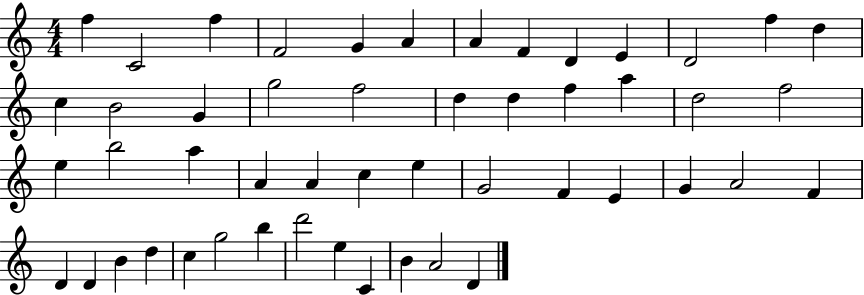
{
  \clef treble
  \numericTimeSignature
  \time 4/4
  \key c \major
  f''4 c'2 f''4 | f'2 g'4 a'4 | a'4 f'4 d'4 e'4 | d'2 f''4 d''4 | \break c''4 b'2 g'4 | g''2 f''2 | d''4 d''4 f''4 a''4 | d''2 f''2 | \break e''4 b''2 a''4 | a'4 a'4 c''4 e''4 | g'2 f'4 e'4 | g'4 a'2 f'4 | \break d'4 d'4 b'4 d''4 | c''4 g''2 b''4 | d'''2 e''4 c'4 | b'4 a'2 d'4 | \break \bar "|."
}